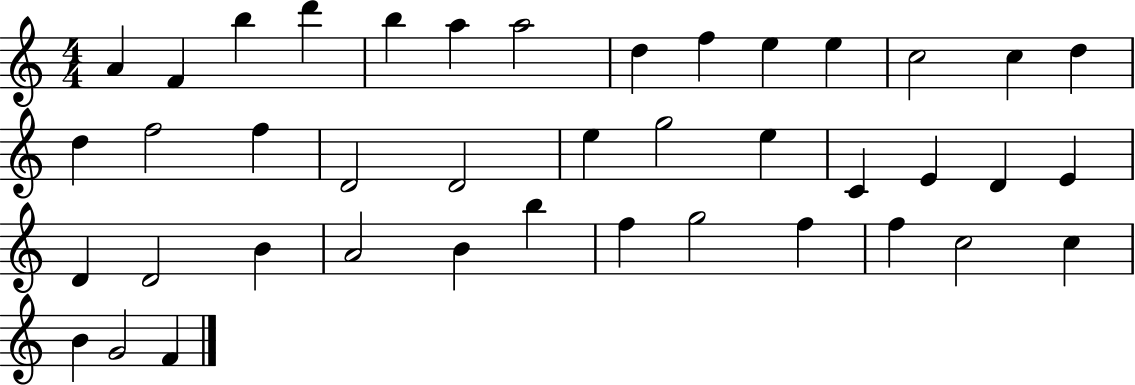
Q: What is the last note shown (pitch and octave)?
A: F4